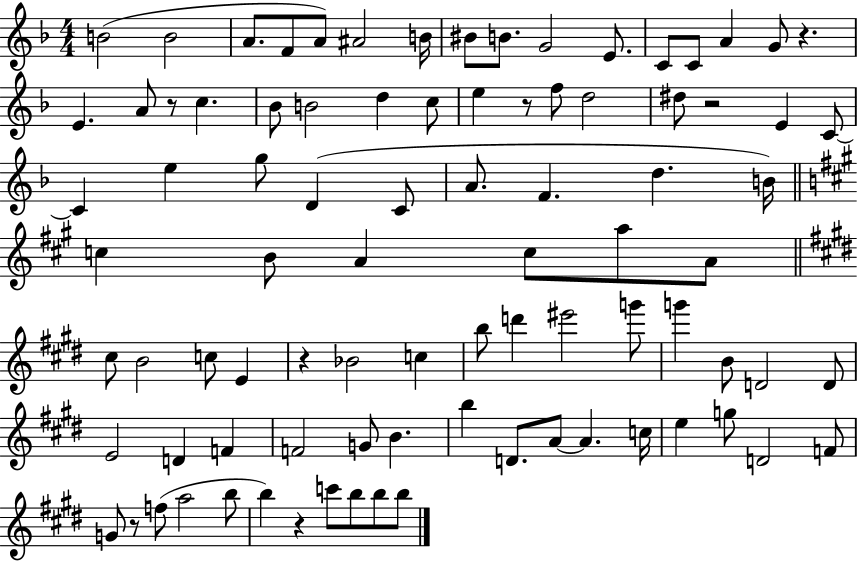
{
  \clef treble
  \numericTimeSignature
  \time 4/4
  \key f \major
  b'2( b'2 | a'8. f'8 a'8) ais'2 b'16 | bis'8 b'8. g'2 e'8. | c'8 c'8 a'4 g'8 r4. | \break e'4. a'8 r8 c''4. | bes'8 b'2 d''4 c''8 | e''4 r8 f''8 d''2 | dis''8 r2 e'4 c'8~ | \break c'4 e''4 g''8 d'4( c'8 | a'8. f'4. d''4. b'16) | \bar "||" \break \key a \major c''4 b'8 a'4 c''8 a''8 a'8 | \bar "||" \break \key e \major cis''8 b'2 c''8 e'4 | r4 bes'2 c''4 | b''8 d'''4 eis'''2 g'''8 | g'''4 b'8 d'2 d'8 | \break e'2 d'4 f'4 | f'2 g'8 b'4. | b''4 d'8. a'8~ a'4. c''16 | e''4 g''8 d'2 f'8 | \break g'8 r8 f''8( a''2 b''8 | b''4) r4 c'''8 b''8 b''8 b''8 | \bar "|."
}